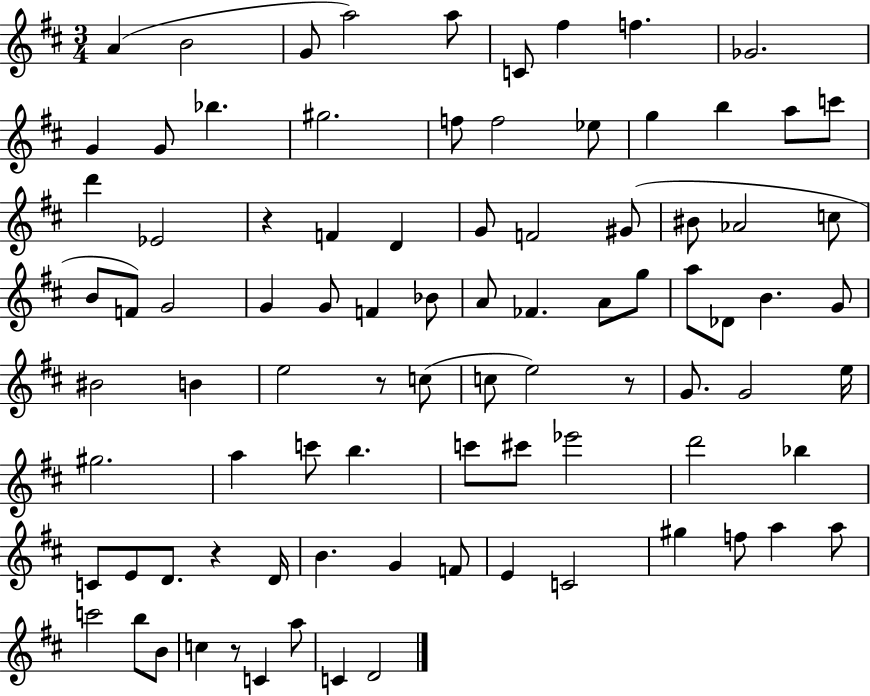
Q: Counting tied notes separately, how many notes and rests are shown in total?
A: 89